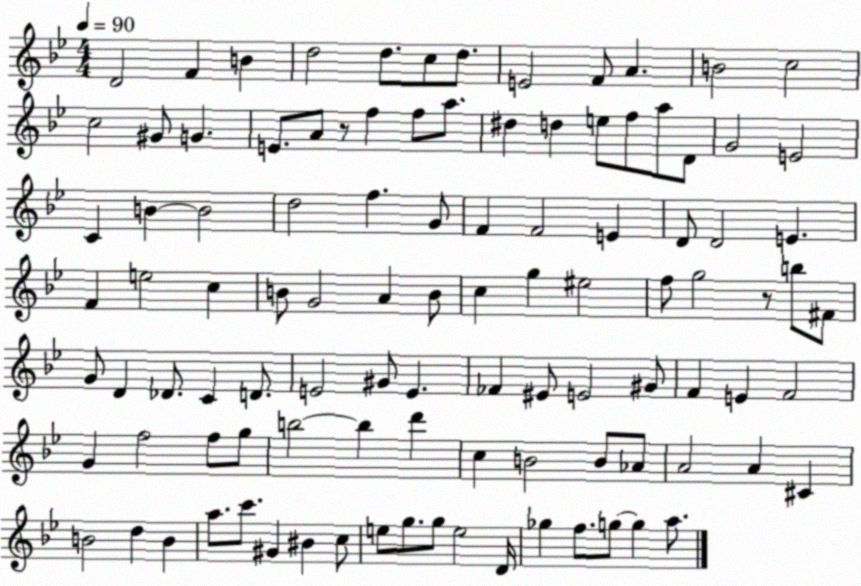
X:1
T:
M:4/4
L:1/8
Q:1/4=90
K:Bb
D4 F2 =B2 | d4 d3/2 c d3/2 | =E4 F A3 | =B4 c4 |
c4 ^G =G3 | =E3/2 A z f2 f a3/2 | ^d2 =d2 =e f a =D | G4 =E4 |
C2 =B2- =B4 | d4 f3 G | F2 F4 =E2 | D D4 =E3 |
F2 =e4 c2 | =B G4 A2 =B | c2 g2 ^e4 | f g4 z =b ^F |
G D2 _D3/2 C2 =D3/2 | =E4 ^G =E3 | _F2 ^E =E4 ^G | F2 =E2 F4 |
G2 f4 f g | =b4- =b2 d'2 | c2 =B4 =B _A | A4 A2 ^C2 |
=B4 d2 =B2 | a3/2 c'3/2 ^G2 ^B2 c | =e g3/2 g =e4 D/2 | _g2 f3/2 =g- =g2 a3/2 |]